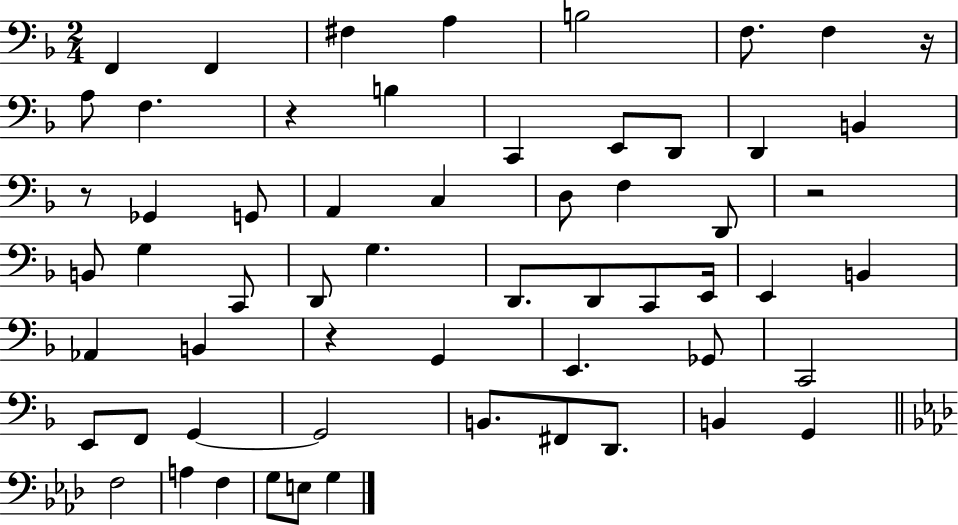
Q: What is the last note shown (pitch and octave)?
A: G3